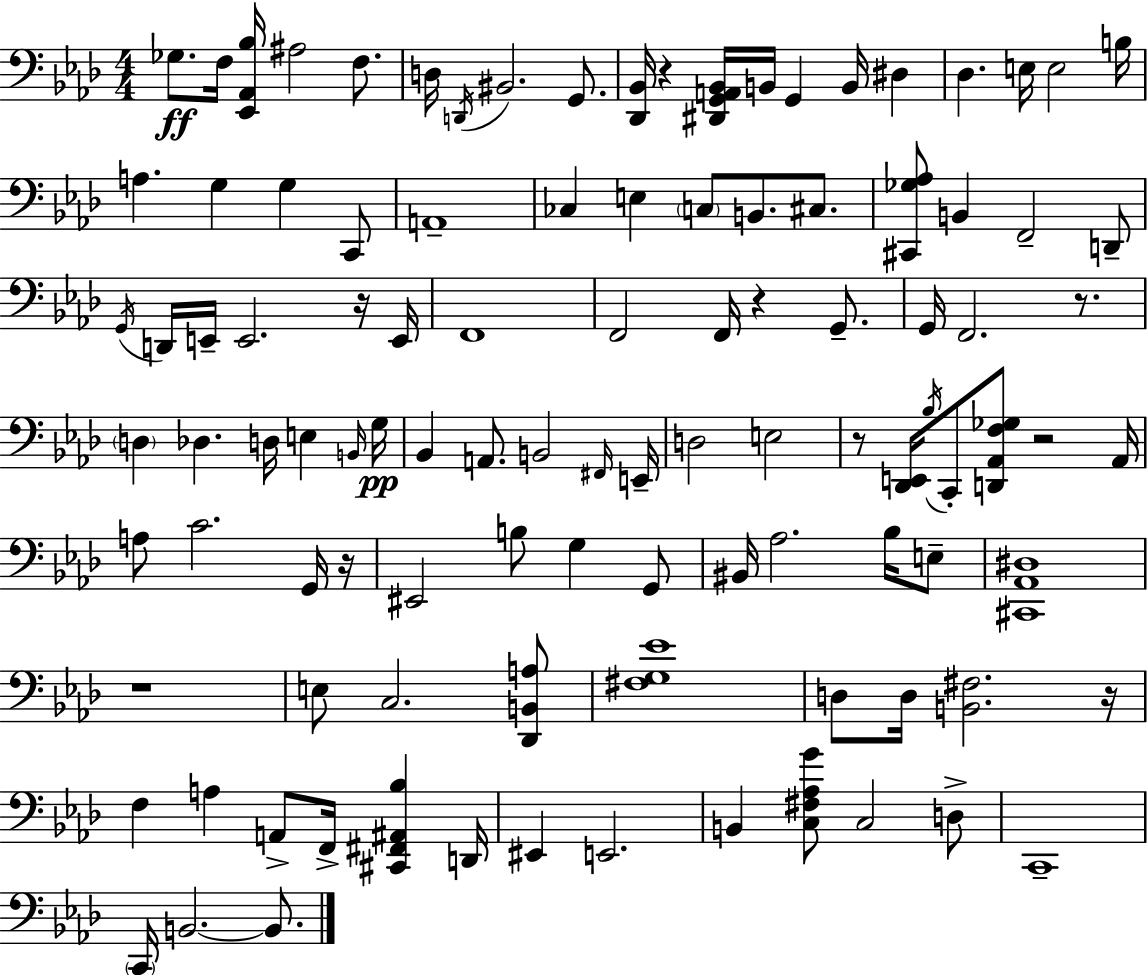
{
  \clef bass
  \numericTimeSignature
  \time 4/4
  \key aes \major
  ges8.\ff f16 <ees, aes, bes>16 ais2 f8. | d16 \acciaccatura { d,16 } bis,2. g,8. | <des, bes,>16 r4 <dis, g, a, bes,>16 b,16 g,4 b,16 dis4 | des4. e16 e2 b16 | \break a4. g4 g4 c,8 | a,1-- | ces4 e4 \parenthesize c8 b,8. cis8. | <cis, ges aes>8 b,4 f,2-- d,8-- | \break \acciaccatura { g,16 } d,16 e,16-- e,2. r16 e,16 | f,1 | f,2 f,16 r4 g,8.-- | g,16 f,2. r8. | \break \parenthesize d4 des4. d16 e4 \grace { b,16 } g16\pp | bes,4 a,8. b,2 \grace { fis,16 } e,16-- | d2 e2 | r8 <des, e,>16 \acciaccatura { bes16 } c,8-. <d, aes, f ges>8 r2 aes,16 | \break a8 c'2. g,16 r16 | eis,2 b8 g4 g,8 | bis,16 aes2. bes16 e8-- | <cis, aes, dis>1 | \break r1 | e8 c2. <des, b, a>8 | <fis g ees'>1 | d8 d16 <b, fis>2. r16 | \break f4 a4 a,8-> f,16-> <cis, fis, ais, bes>4 d,16 | eis,4 e,2. | b,4 <c fis aes g'>8 c2 d8-> | c,1-- | \break \parenthesize c,16 b,2.~ b,8. | \bar "|."
}